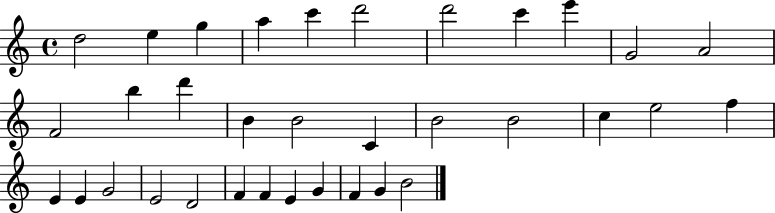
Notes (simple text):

D5/h E5/q G5/q A5/q C6/q D6/h D6/h C6/q E6/q G4/h A4/h F4/h B5/q D6/q B4/q B4/h C4/q B4/h B4/h C5/q E5/h F5/q E4/q E4/q G4/h E4/h D4/h F4/q F4/q E4/q G4/q F4/q G4/q B4/h